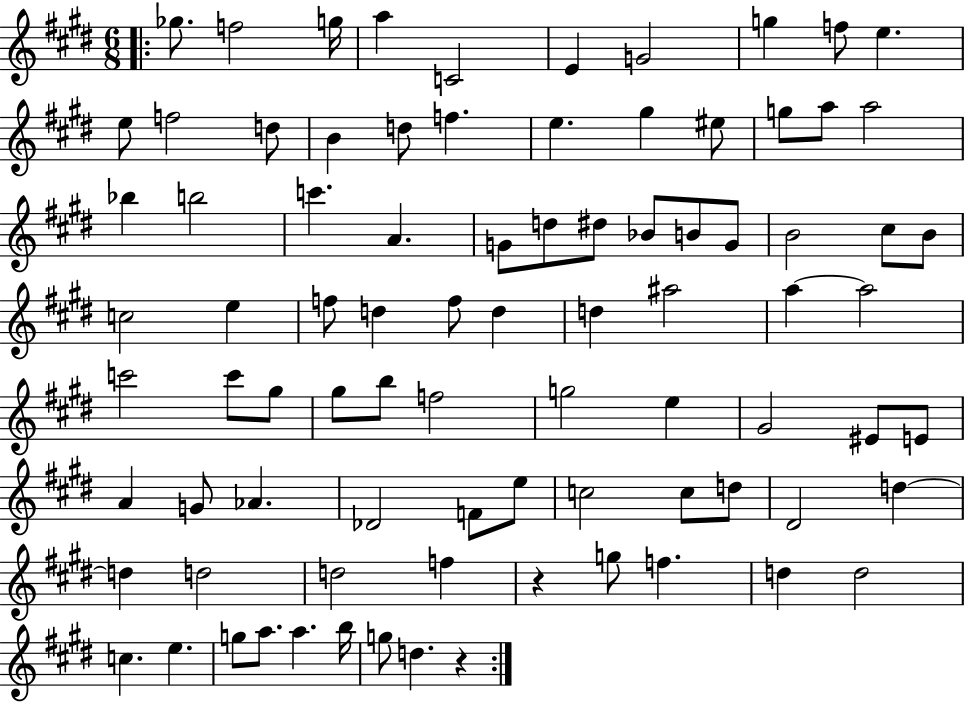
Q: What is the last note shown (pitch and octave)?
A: D5